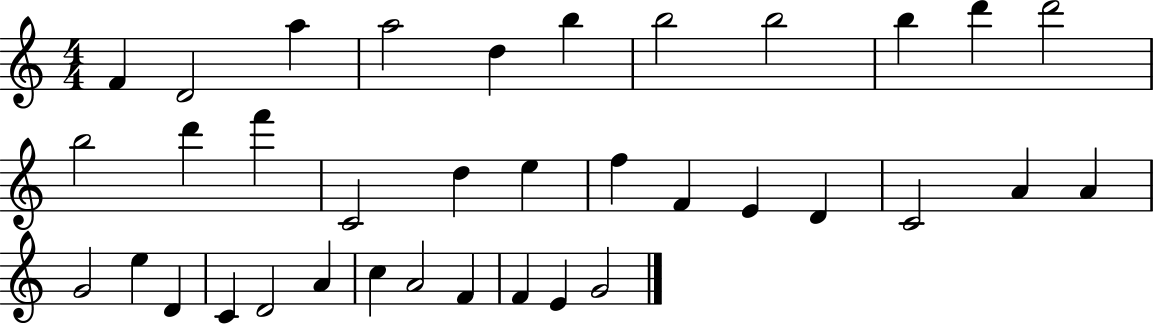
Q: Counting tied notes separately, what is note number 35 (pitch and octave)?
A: E4